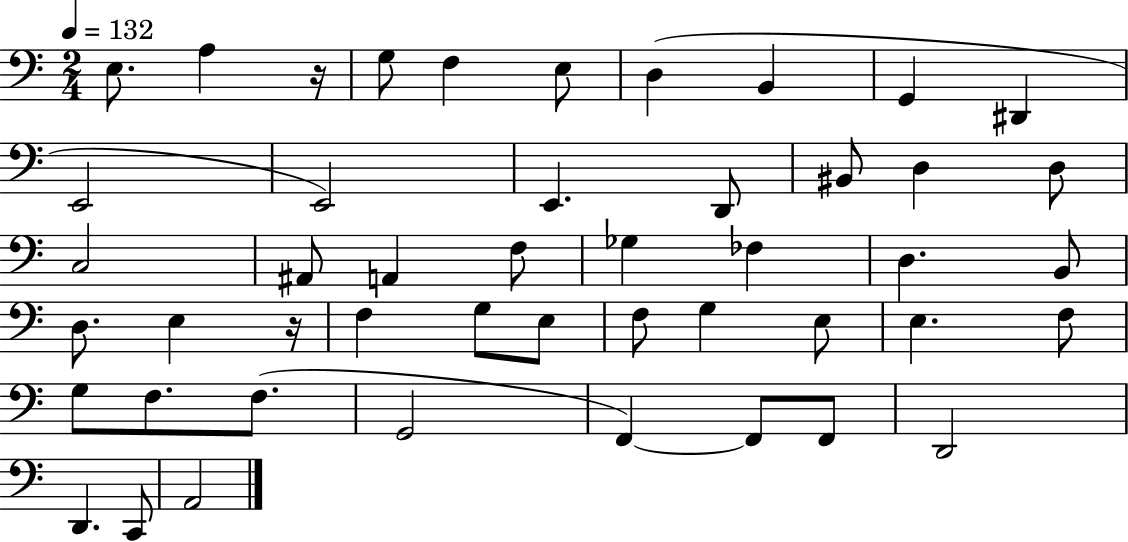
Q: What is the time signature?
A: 2/4